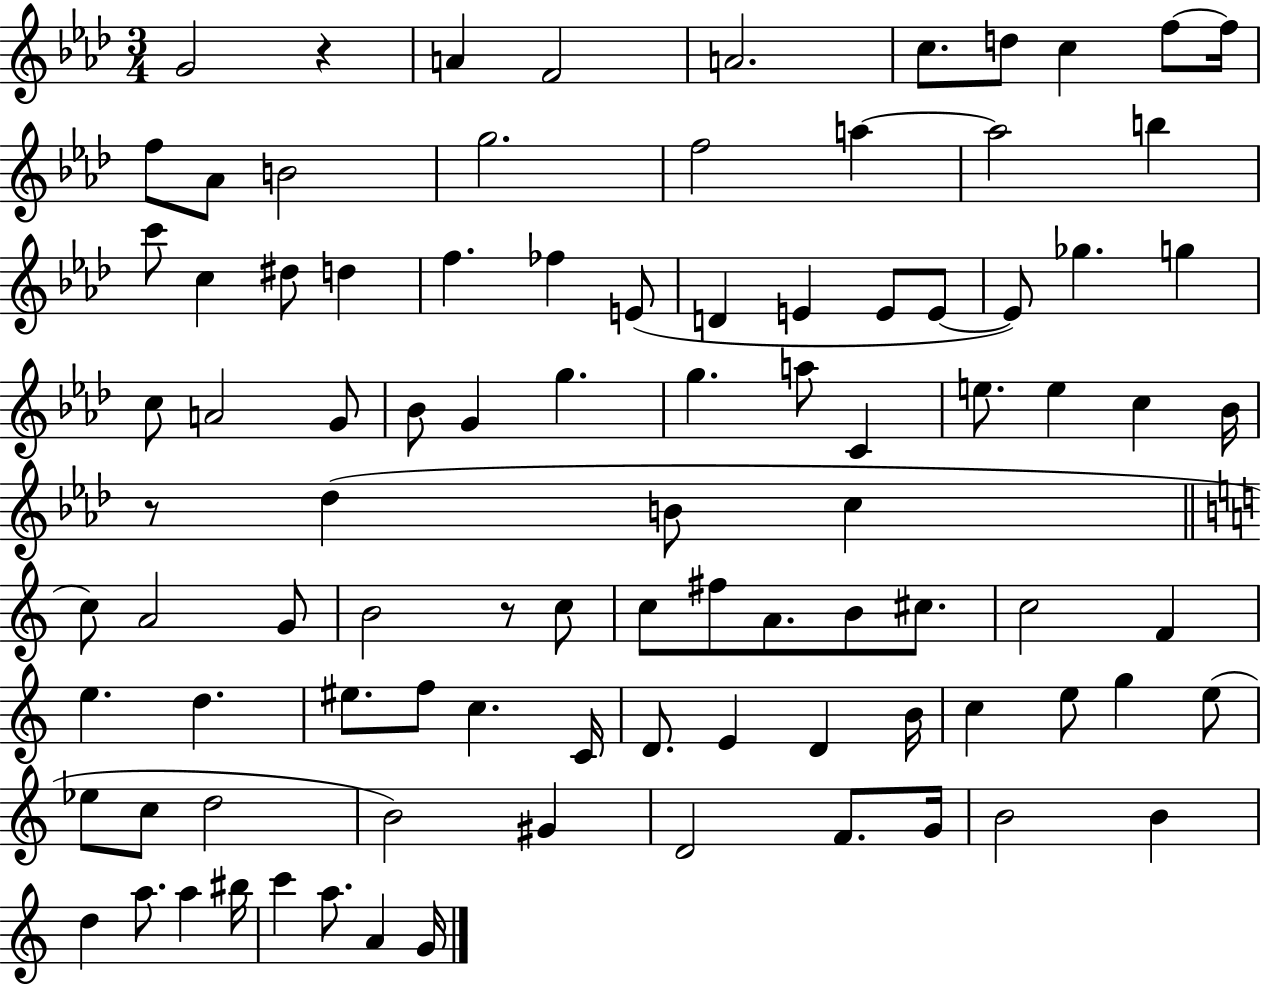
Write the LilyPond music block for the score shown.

{
  \clef treble
  \numericTimeSignature
  \time 3/4
  \key aes \major
  g'2 r4 | a'4 f'2 | a'2. | c''8. d''8 c''4 f''8~ f''16 | \break f''8 aes'8 b'2 | g''2. | f''2 a''4~ | a''2 b''4 | \break c'''8 c''4 dis''8 d''4 | f''4. fes''4 e'8( | d'4 e'4 e'8 e'8~ | e'8) ges''4. g''4 | \break c''8 a'2 g'8 | bes'8 g'4 g''4. | g''4. a''8 c'4 | e''8. e''4 c''4 bes'16 | \break r8 des''4( b'8 c''4 | \bar "||" \break \key a \minor c''8) a'2 g'8 | b'2 r8 c''8 | c''8 fis''8 a'8. b'8 cis''8. | c''2 f'4 | \break e''4. d''4. | eis''8. f''8 c''4. c'16 | d'8. e'4 d'4 b'16 | c''4 e''8 g''4 e''8( | \break ees''8 c''8 d''2 | b'2) gis'4 | d'2 f'8. g'16 | b'2 b'4 | \break d''4 a''8. a''4 bis''16 | c'''4 a''8. a'4 g'16 | \bar "|."
}